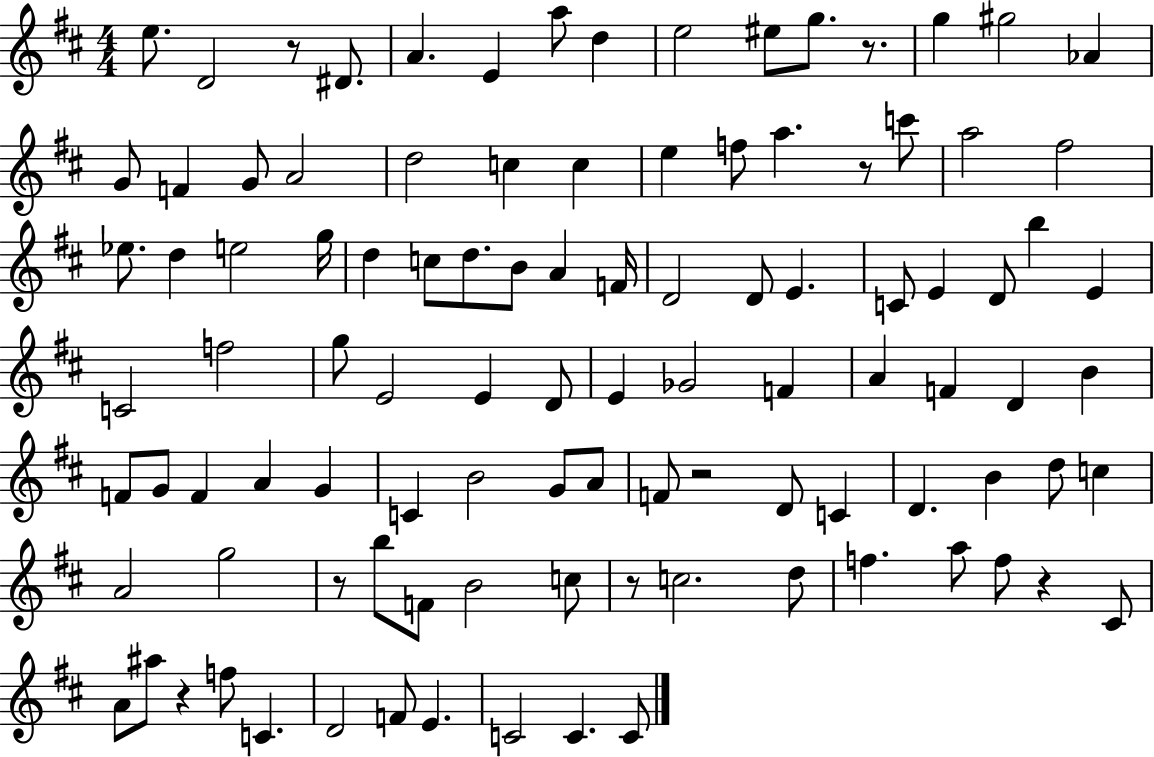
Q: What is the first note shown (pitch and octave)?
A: E5